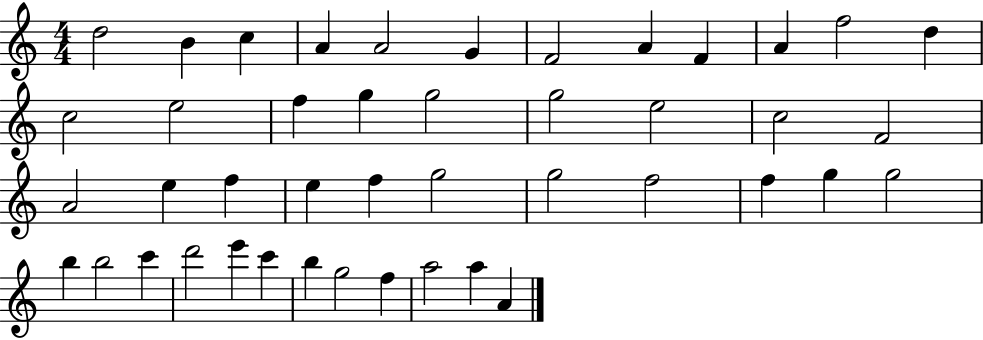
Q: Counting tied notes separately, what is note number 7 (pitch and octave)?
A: F4